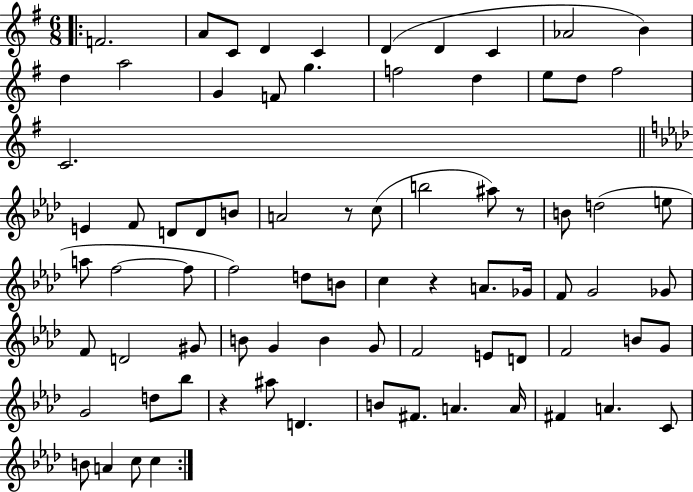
X:1
T:
M:6/8
L:1/8
K:G
|: =F6 | A C D2 C2 | (D2 D2 C2 | _A4 B2) |
d2 a4 | G2 =F g3 | =f4 d2 | e d f4 |
C6 ||
K:Ab
=E2 F =D =D =B | =A4 z (c | =b4 ^a) z | =B (=d4 =e |
=a f4- f | f4) =d =B | c2 z2 =A3/2 _G/2 | F G4 _G |
F =D4 ^G | =B G2 =B2 G | F4 =E =D | F4 =B G |
G4 =d b | z2 ^a =D3 | =B ^F3/2 =A3 =A/2 | ^F2 =A3 C |
=B =A2 c c2 :|